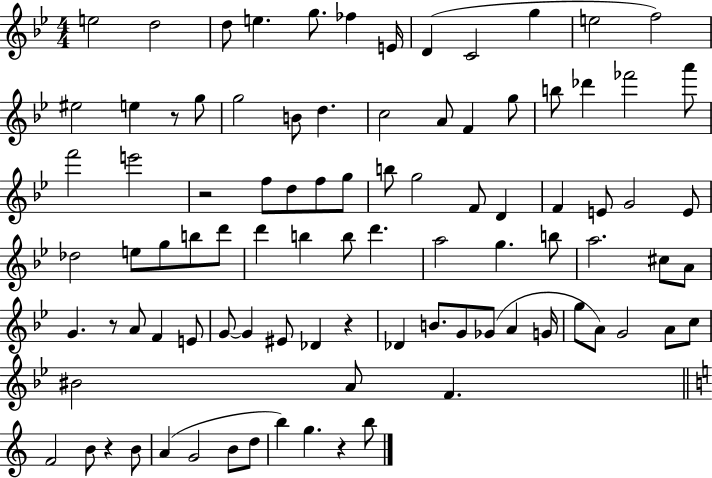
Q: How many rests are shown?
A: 6